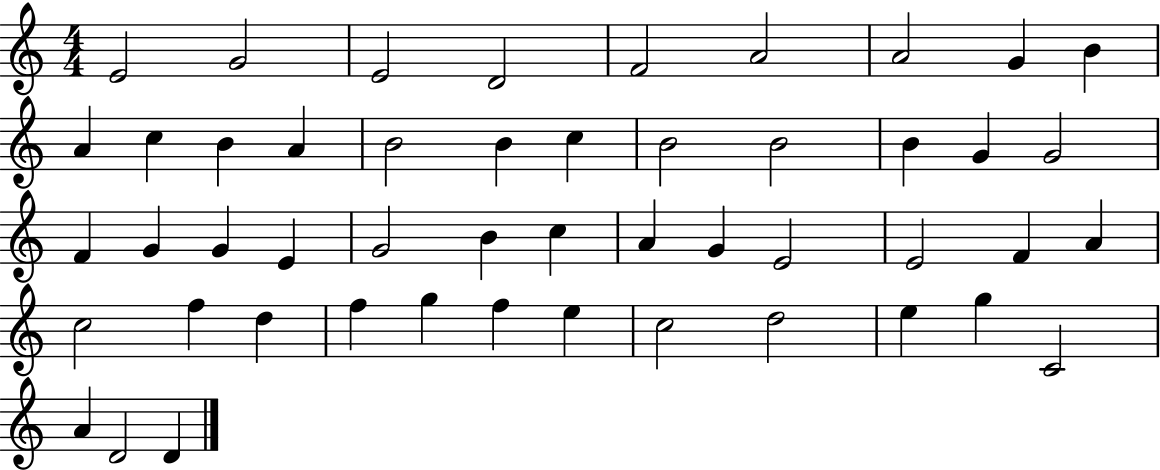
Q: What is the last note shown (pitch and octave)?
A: D4